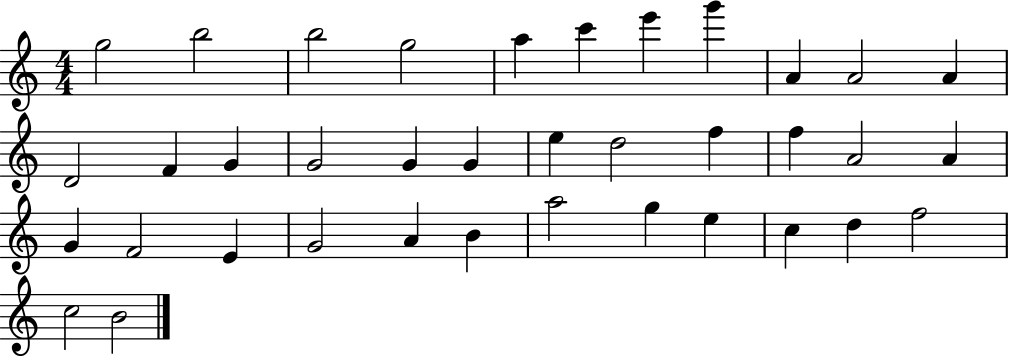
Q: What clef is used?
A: treble